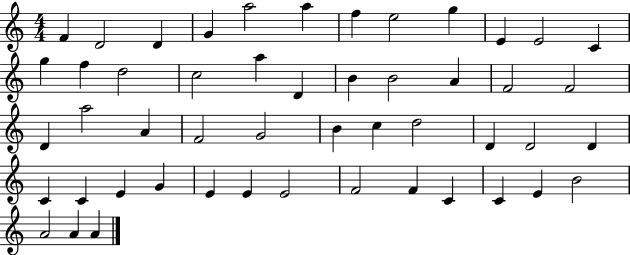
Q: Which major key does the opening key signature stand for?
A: C major